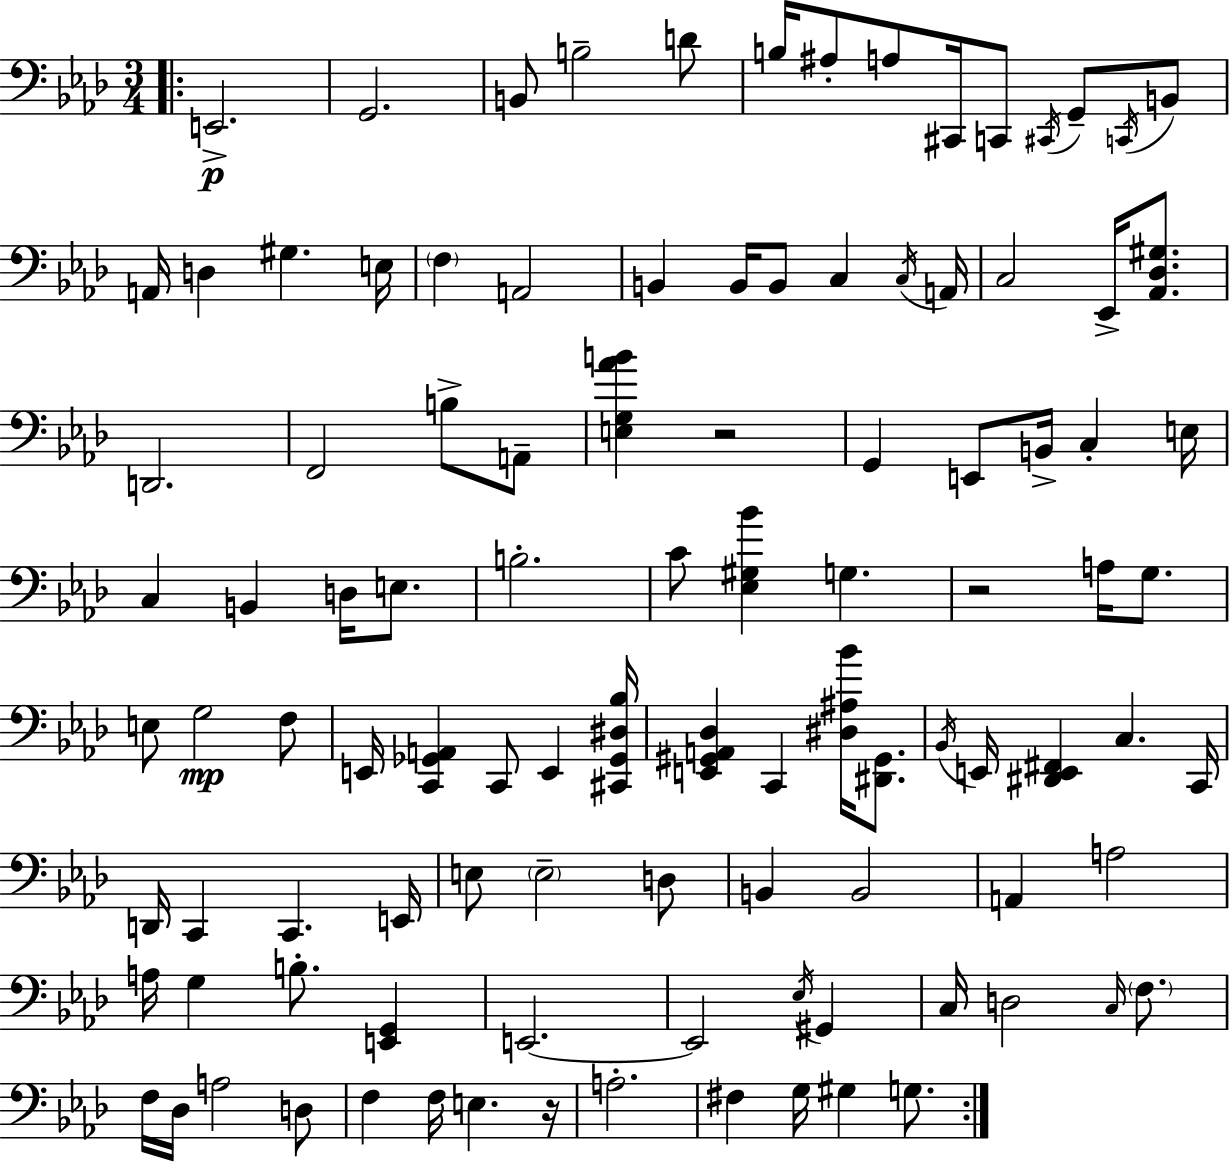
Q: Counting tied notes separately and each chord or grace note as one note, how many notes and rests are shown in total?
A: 104